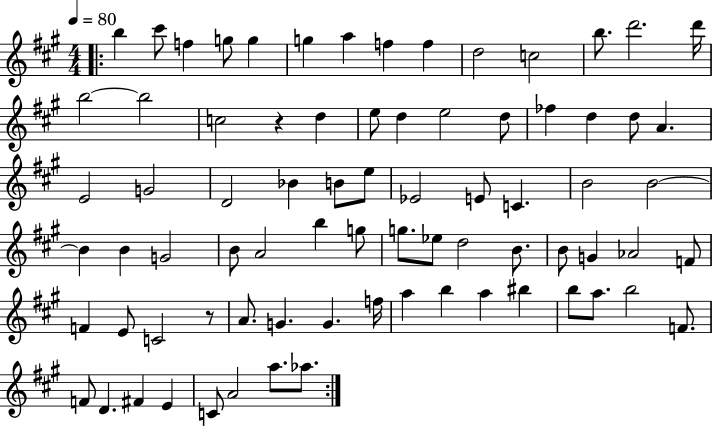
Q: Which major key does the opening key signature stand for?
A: A major